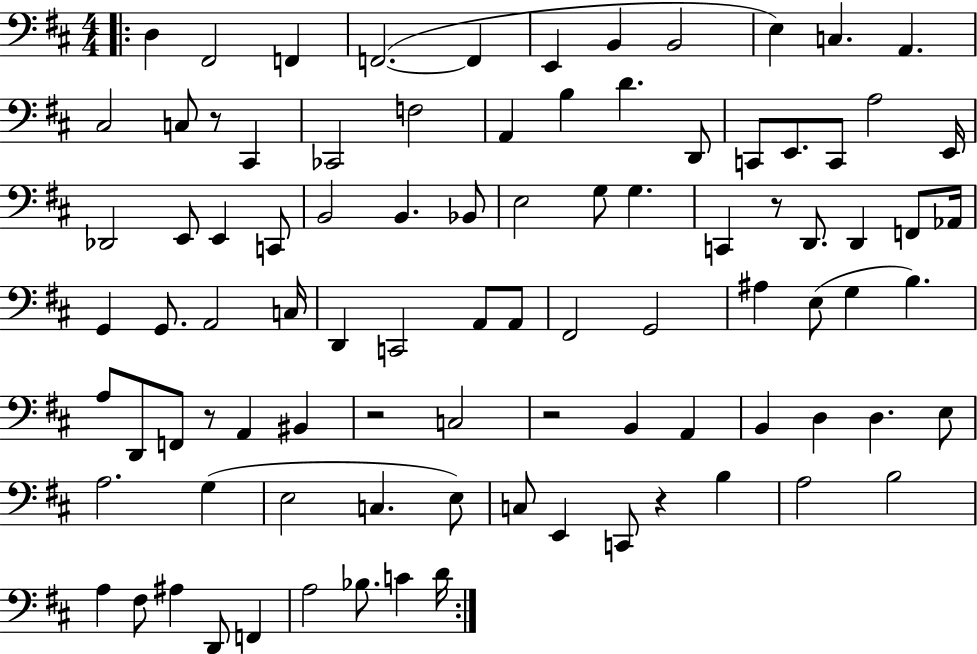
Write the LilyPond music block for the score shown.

{
  \clef bass
  \numericTimeSignature
  \time 4/4
  \key d \major
  \repeat volta 2 { \bar ".|:" d4 fis,2 f,4 | f,2.~( f,4 | e,4 b,4 b,2 | e4) c4. a,4. | \break cis2 c8 r8 cis,4 | ces,2 f2 | a,4 b4 d'4. d,8 | c,8 e,8. c,8 a2 e,16 | \break des,2 e,8 e,4 c,8 | b,2 b,4. bes,8 | e2 g8 g4. | c,4 r8 d,8. d,4 f,8 aes,16 | \break g,4 g,8. a,2 c16 | d,4 c,2 a,8 a,8 | fis,2 g,2 | ais4 e8( g4 b4.) | \break a8 d,8 f,8 r8 a,4 bis,4 | r2 c2 | r2 b,4 a,4 | b,4 d4 d4. e8 | \break a2. g4( | e2 c4. e8) | c8 e,4 c,8 r4 b4 | a2 b2 | \break a4 fis8 ais4 d,8 f,4 | a2 bes8. c'4 d'16 | }
}